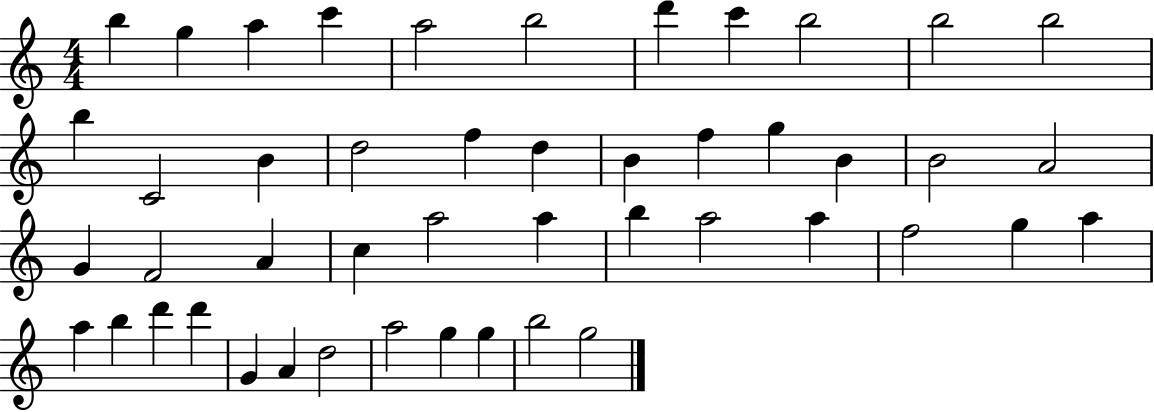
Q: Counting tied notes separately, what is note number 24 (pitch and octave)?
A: G4